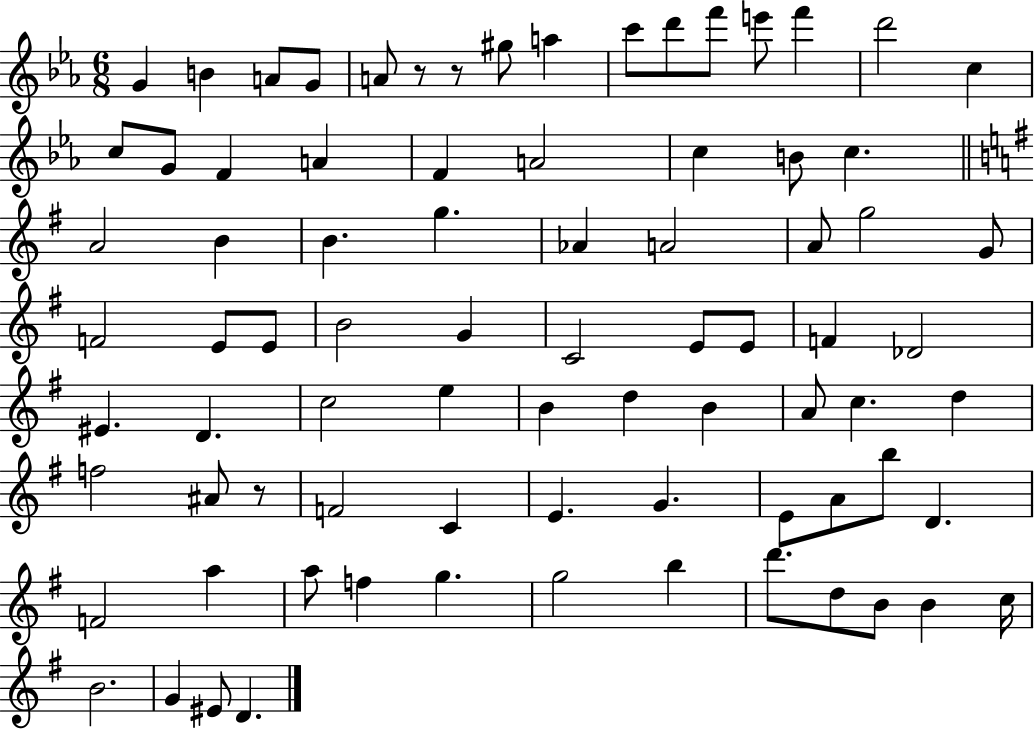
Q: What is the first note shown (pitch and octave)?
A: G4